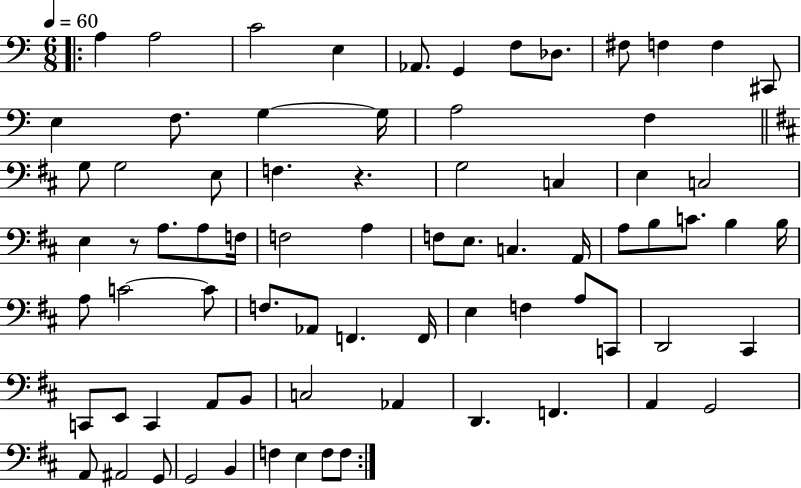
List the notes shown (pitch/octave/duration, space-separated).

A3/q A3/h C4/h E3/q Ab2/e. G2/q F3/e Db3/e. F#3/e F3/q F3/q C#2/e E3/q F3/e. G3/q G3/s A3/h F3/q G3/e G3/h E3/e F3/q. R/q. G3/h C3/q E3/q C3/h E3/q R/e A3/e. A3/e F3/s F3/h A3/q F3/e E3/e. C3/q. A2/s A3/e B3/e C4/e. B3/q B3/s A3/e C4/h C4/e F3/e. Ab2/e F2/q. F2/s E3/q F3/q A3/e C2/e D2/h C#2/q C2/e E2/e C2/q A2/e B2/e C3/h Ab2/q D2/q. F2/q. A2/q G2/h A2/e A#2/h G2/e G2/h B2/q F3/q E3/q F3/e F3/e